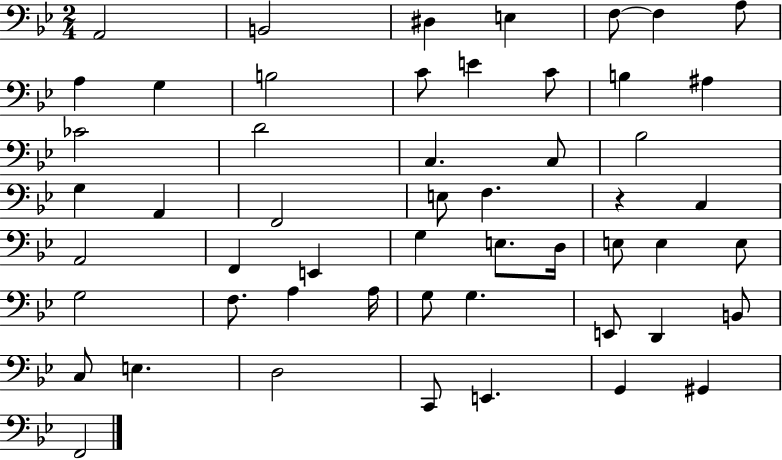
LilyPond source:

{
  \clef bass
  \numericTimeSignature
  \time 2/4
  \key bes \major
  a,2 | b,2 | dis4 e4 | f8~ f4 a8 | \break a4 g4 | b2 | c'8 e'4 c'8 | b4 ais4 | \break ces'2 | d'2 | c4. c8 | bes2 | \break g4 a,4 | f,2 | e8 f4. | r4 c4 | \break a,2 | f,4 e,4 | g4 e8. d16 | e8 e4 e8 | \break g2 | f8. a4 a16 | g8 g4. | e,8 d,4 b,8 | \break c8 e4. | d2 | c,8 e,4. | g,4 gis,4 | \break f,2 | \bar "|."
}